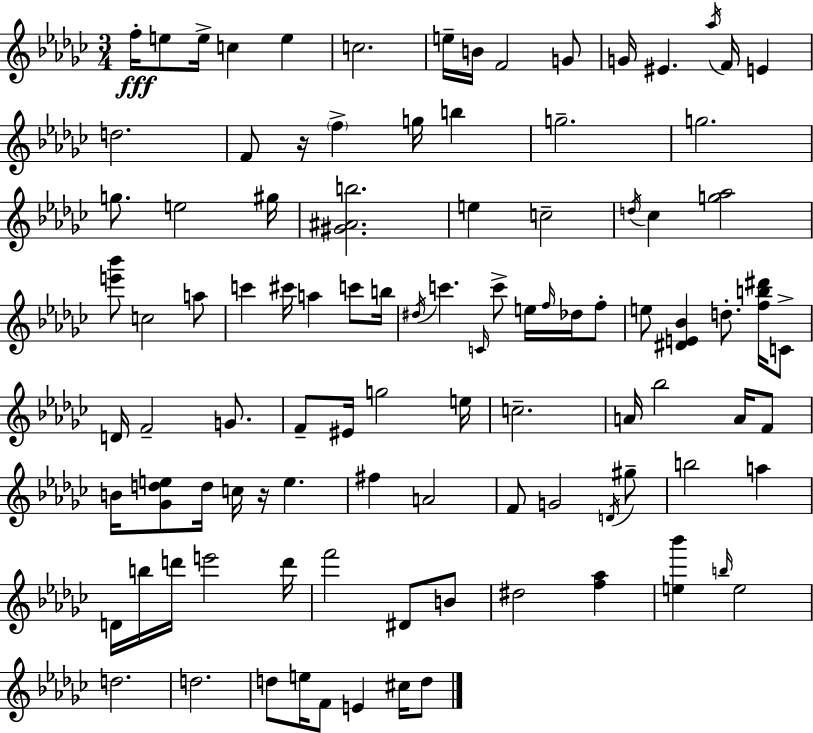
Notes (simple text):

F5/s E5/e E5/s C5/q E5/q C5/h. E5/s B4/s F4/h G4/e G4/s E#4/q. {Ab5/s} F4/s E4/q D5/h. F4/e R/s F5/q G5/s B5/q G5/h. G5/h. G5/e. E5/h G#5/s [G#4,A#4,B5]/h. E5/q C5/h {D5/s} Cb5/q [G5,Ab5]/h [E6,Bb6]/e C5/h A5/e C6/q C#6/s A5/q C6/e B5/s {D#5/s} C6/q. {C4/s} C6/e E5/s {F5/s} Db5/s F5/e E5/e [D#4,E4,Bb4]/q D5/e. [F5,B5,D#6]/s C4/e D4/s F4/h G4/e. F4/e E#4/s G5/h E5/s C5/h. A4/s Bb5/h A4/s F4/e B4/s [Gb4,D5,E5]/e D5/s C5/s R/s E5/q. F#5/q A4/h F4/e G4/h {D4/s} G#5/e B5/h A5/q D4/s B5/s D6/s E6/h D6/s F6/h D#4/e B4/e D#5/h [F5,Ab5]/q [E5,Bb6]/q {B5/s} E5/h D5/h. D5/h. D5/e E5/s F4/e E4/q C#5/s D5/e